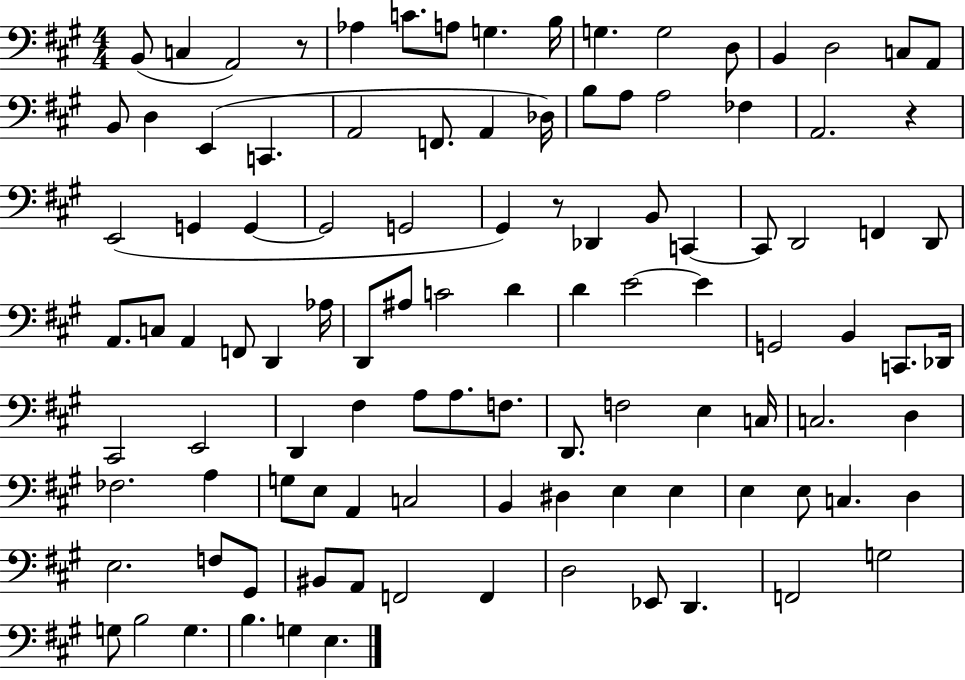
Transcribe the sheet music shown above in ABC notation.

X:1
T:
M:4/4
L:1/8
K:A clef=bass
(B,, =C,2 A,,4) z | _A,2 =C3/2 =A, =G,3 B,/2 | =G,3 =G,4 D, | B,,2 D,4 =C, A,, |
B,, D,2 (E,,2 =C,,3 | A,,4 =F,,3/2 A,,2 _D,/2) | B, A, A,4 _F,2 | A,,6 z2 |
(E,,4 =G,,2 =G,,2- | =G,,4 =G,,4 | G,,2) z _D,,2 B,, =C,,2- | =C,, D,,4 =F,,2 D,, |
A,,3/2 =C, A,,2 =F,, D,,2 _A,/2 | D,, ^A, =C4 D2 | D2 E4- E2 | =G,,4 B,,2 =C,,3/2 _D,,/2 |
C,,4 E,,4 | D,,2 F,2 A, A,3/2 =F,3/2 | D,,3/2 =F,4 E,2 =C,/2 | =C,6 D,2 |
_F,6 A,2 | =G, E, A,,2 =C,4 | B,,2 ^D,2 E,2 E,2 | E,2 E, =C,3 D,2 |
E,6 =F, G,, | ^B,, A,, =F,,4 =F,,2 | D,4 _E,, D,,3 | =F,,4 =G,4 |
=G, B,4 =G,3 | B,3 =G,2 E,3 |]